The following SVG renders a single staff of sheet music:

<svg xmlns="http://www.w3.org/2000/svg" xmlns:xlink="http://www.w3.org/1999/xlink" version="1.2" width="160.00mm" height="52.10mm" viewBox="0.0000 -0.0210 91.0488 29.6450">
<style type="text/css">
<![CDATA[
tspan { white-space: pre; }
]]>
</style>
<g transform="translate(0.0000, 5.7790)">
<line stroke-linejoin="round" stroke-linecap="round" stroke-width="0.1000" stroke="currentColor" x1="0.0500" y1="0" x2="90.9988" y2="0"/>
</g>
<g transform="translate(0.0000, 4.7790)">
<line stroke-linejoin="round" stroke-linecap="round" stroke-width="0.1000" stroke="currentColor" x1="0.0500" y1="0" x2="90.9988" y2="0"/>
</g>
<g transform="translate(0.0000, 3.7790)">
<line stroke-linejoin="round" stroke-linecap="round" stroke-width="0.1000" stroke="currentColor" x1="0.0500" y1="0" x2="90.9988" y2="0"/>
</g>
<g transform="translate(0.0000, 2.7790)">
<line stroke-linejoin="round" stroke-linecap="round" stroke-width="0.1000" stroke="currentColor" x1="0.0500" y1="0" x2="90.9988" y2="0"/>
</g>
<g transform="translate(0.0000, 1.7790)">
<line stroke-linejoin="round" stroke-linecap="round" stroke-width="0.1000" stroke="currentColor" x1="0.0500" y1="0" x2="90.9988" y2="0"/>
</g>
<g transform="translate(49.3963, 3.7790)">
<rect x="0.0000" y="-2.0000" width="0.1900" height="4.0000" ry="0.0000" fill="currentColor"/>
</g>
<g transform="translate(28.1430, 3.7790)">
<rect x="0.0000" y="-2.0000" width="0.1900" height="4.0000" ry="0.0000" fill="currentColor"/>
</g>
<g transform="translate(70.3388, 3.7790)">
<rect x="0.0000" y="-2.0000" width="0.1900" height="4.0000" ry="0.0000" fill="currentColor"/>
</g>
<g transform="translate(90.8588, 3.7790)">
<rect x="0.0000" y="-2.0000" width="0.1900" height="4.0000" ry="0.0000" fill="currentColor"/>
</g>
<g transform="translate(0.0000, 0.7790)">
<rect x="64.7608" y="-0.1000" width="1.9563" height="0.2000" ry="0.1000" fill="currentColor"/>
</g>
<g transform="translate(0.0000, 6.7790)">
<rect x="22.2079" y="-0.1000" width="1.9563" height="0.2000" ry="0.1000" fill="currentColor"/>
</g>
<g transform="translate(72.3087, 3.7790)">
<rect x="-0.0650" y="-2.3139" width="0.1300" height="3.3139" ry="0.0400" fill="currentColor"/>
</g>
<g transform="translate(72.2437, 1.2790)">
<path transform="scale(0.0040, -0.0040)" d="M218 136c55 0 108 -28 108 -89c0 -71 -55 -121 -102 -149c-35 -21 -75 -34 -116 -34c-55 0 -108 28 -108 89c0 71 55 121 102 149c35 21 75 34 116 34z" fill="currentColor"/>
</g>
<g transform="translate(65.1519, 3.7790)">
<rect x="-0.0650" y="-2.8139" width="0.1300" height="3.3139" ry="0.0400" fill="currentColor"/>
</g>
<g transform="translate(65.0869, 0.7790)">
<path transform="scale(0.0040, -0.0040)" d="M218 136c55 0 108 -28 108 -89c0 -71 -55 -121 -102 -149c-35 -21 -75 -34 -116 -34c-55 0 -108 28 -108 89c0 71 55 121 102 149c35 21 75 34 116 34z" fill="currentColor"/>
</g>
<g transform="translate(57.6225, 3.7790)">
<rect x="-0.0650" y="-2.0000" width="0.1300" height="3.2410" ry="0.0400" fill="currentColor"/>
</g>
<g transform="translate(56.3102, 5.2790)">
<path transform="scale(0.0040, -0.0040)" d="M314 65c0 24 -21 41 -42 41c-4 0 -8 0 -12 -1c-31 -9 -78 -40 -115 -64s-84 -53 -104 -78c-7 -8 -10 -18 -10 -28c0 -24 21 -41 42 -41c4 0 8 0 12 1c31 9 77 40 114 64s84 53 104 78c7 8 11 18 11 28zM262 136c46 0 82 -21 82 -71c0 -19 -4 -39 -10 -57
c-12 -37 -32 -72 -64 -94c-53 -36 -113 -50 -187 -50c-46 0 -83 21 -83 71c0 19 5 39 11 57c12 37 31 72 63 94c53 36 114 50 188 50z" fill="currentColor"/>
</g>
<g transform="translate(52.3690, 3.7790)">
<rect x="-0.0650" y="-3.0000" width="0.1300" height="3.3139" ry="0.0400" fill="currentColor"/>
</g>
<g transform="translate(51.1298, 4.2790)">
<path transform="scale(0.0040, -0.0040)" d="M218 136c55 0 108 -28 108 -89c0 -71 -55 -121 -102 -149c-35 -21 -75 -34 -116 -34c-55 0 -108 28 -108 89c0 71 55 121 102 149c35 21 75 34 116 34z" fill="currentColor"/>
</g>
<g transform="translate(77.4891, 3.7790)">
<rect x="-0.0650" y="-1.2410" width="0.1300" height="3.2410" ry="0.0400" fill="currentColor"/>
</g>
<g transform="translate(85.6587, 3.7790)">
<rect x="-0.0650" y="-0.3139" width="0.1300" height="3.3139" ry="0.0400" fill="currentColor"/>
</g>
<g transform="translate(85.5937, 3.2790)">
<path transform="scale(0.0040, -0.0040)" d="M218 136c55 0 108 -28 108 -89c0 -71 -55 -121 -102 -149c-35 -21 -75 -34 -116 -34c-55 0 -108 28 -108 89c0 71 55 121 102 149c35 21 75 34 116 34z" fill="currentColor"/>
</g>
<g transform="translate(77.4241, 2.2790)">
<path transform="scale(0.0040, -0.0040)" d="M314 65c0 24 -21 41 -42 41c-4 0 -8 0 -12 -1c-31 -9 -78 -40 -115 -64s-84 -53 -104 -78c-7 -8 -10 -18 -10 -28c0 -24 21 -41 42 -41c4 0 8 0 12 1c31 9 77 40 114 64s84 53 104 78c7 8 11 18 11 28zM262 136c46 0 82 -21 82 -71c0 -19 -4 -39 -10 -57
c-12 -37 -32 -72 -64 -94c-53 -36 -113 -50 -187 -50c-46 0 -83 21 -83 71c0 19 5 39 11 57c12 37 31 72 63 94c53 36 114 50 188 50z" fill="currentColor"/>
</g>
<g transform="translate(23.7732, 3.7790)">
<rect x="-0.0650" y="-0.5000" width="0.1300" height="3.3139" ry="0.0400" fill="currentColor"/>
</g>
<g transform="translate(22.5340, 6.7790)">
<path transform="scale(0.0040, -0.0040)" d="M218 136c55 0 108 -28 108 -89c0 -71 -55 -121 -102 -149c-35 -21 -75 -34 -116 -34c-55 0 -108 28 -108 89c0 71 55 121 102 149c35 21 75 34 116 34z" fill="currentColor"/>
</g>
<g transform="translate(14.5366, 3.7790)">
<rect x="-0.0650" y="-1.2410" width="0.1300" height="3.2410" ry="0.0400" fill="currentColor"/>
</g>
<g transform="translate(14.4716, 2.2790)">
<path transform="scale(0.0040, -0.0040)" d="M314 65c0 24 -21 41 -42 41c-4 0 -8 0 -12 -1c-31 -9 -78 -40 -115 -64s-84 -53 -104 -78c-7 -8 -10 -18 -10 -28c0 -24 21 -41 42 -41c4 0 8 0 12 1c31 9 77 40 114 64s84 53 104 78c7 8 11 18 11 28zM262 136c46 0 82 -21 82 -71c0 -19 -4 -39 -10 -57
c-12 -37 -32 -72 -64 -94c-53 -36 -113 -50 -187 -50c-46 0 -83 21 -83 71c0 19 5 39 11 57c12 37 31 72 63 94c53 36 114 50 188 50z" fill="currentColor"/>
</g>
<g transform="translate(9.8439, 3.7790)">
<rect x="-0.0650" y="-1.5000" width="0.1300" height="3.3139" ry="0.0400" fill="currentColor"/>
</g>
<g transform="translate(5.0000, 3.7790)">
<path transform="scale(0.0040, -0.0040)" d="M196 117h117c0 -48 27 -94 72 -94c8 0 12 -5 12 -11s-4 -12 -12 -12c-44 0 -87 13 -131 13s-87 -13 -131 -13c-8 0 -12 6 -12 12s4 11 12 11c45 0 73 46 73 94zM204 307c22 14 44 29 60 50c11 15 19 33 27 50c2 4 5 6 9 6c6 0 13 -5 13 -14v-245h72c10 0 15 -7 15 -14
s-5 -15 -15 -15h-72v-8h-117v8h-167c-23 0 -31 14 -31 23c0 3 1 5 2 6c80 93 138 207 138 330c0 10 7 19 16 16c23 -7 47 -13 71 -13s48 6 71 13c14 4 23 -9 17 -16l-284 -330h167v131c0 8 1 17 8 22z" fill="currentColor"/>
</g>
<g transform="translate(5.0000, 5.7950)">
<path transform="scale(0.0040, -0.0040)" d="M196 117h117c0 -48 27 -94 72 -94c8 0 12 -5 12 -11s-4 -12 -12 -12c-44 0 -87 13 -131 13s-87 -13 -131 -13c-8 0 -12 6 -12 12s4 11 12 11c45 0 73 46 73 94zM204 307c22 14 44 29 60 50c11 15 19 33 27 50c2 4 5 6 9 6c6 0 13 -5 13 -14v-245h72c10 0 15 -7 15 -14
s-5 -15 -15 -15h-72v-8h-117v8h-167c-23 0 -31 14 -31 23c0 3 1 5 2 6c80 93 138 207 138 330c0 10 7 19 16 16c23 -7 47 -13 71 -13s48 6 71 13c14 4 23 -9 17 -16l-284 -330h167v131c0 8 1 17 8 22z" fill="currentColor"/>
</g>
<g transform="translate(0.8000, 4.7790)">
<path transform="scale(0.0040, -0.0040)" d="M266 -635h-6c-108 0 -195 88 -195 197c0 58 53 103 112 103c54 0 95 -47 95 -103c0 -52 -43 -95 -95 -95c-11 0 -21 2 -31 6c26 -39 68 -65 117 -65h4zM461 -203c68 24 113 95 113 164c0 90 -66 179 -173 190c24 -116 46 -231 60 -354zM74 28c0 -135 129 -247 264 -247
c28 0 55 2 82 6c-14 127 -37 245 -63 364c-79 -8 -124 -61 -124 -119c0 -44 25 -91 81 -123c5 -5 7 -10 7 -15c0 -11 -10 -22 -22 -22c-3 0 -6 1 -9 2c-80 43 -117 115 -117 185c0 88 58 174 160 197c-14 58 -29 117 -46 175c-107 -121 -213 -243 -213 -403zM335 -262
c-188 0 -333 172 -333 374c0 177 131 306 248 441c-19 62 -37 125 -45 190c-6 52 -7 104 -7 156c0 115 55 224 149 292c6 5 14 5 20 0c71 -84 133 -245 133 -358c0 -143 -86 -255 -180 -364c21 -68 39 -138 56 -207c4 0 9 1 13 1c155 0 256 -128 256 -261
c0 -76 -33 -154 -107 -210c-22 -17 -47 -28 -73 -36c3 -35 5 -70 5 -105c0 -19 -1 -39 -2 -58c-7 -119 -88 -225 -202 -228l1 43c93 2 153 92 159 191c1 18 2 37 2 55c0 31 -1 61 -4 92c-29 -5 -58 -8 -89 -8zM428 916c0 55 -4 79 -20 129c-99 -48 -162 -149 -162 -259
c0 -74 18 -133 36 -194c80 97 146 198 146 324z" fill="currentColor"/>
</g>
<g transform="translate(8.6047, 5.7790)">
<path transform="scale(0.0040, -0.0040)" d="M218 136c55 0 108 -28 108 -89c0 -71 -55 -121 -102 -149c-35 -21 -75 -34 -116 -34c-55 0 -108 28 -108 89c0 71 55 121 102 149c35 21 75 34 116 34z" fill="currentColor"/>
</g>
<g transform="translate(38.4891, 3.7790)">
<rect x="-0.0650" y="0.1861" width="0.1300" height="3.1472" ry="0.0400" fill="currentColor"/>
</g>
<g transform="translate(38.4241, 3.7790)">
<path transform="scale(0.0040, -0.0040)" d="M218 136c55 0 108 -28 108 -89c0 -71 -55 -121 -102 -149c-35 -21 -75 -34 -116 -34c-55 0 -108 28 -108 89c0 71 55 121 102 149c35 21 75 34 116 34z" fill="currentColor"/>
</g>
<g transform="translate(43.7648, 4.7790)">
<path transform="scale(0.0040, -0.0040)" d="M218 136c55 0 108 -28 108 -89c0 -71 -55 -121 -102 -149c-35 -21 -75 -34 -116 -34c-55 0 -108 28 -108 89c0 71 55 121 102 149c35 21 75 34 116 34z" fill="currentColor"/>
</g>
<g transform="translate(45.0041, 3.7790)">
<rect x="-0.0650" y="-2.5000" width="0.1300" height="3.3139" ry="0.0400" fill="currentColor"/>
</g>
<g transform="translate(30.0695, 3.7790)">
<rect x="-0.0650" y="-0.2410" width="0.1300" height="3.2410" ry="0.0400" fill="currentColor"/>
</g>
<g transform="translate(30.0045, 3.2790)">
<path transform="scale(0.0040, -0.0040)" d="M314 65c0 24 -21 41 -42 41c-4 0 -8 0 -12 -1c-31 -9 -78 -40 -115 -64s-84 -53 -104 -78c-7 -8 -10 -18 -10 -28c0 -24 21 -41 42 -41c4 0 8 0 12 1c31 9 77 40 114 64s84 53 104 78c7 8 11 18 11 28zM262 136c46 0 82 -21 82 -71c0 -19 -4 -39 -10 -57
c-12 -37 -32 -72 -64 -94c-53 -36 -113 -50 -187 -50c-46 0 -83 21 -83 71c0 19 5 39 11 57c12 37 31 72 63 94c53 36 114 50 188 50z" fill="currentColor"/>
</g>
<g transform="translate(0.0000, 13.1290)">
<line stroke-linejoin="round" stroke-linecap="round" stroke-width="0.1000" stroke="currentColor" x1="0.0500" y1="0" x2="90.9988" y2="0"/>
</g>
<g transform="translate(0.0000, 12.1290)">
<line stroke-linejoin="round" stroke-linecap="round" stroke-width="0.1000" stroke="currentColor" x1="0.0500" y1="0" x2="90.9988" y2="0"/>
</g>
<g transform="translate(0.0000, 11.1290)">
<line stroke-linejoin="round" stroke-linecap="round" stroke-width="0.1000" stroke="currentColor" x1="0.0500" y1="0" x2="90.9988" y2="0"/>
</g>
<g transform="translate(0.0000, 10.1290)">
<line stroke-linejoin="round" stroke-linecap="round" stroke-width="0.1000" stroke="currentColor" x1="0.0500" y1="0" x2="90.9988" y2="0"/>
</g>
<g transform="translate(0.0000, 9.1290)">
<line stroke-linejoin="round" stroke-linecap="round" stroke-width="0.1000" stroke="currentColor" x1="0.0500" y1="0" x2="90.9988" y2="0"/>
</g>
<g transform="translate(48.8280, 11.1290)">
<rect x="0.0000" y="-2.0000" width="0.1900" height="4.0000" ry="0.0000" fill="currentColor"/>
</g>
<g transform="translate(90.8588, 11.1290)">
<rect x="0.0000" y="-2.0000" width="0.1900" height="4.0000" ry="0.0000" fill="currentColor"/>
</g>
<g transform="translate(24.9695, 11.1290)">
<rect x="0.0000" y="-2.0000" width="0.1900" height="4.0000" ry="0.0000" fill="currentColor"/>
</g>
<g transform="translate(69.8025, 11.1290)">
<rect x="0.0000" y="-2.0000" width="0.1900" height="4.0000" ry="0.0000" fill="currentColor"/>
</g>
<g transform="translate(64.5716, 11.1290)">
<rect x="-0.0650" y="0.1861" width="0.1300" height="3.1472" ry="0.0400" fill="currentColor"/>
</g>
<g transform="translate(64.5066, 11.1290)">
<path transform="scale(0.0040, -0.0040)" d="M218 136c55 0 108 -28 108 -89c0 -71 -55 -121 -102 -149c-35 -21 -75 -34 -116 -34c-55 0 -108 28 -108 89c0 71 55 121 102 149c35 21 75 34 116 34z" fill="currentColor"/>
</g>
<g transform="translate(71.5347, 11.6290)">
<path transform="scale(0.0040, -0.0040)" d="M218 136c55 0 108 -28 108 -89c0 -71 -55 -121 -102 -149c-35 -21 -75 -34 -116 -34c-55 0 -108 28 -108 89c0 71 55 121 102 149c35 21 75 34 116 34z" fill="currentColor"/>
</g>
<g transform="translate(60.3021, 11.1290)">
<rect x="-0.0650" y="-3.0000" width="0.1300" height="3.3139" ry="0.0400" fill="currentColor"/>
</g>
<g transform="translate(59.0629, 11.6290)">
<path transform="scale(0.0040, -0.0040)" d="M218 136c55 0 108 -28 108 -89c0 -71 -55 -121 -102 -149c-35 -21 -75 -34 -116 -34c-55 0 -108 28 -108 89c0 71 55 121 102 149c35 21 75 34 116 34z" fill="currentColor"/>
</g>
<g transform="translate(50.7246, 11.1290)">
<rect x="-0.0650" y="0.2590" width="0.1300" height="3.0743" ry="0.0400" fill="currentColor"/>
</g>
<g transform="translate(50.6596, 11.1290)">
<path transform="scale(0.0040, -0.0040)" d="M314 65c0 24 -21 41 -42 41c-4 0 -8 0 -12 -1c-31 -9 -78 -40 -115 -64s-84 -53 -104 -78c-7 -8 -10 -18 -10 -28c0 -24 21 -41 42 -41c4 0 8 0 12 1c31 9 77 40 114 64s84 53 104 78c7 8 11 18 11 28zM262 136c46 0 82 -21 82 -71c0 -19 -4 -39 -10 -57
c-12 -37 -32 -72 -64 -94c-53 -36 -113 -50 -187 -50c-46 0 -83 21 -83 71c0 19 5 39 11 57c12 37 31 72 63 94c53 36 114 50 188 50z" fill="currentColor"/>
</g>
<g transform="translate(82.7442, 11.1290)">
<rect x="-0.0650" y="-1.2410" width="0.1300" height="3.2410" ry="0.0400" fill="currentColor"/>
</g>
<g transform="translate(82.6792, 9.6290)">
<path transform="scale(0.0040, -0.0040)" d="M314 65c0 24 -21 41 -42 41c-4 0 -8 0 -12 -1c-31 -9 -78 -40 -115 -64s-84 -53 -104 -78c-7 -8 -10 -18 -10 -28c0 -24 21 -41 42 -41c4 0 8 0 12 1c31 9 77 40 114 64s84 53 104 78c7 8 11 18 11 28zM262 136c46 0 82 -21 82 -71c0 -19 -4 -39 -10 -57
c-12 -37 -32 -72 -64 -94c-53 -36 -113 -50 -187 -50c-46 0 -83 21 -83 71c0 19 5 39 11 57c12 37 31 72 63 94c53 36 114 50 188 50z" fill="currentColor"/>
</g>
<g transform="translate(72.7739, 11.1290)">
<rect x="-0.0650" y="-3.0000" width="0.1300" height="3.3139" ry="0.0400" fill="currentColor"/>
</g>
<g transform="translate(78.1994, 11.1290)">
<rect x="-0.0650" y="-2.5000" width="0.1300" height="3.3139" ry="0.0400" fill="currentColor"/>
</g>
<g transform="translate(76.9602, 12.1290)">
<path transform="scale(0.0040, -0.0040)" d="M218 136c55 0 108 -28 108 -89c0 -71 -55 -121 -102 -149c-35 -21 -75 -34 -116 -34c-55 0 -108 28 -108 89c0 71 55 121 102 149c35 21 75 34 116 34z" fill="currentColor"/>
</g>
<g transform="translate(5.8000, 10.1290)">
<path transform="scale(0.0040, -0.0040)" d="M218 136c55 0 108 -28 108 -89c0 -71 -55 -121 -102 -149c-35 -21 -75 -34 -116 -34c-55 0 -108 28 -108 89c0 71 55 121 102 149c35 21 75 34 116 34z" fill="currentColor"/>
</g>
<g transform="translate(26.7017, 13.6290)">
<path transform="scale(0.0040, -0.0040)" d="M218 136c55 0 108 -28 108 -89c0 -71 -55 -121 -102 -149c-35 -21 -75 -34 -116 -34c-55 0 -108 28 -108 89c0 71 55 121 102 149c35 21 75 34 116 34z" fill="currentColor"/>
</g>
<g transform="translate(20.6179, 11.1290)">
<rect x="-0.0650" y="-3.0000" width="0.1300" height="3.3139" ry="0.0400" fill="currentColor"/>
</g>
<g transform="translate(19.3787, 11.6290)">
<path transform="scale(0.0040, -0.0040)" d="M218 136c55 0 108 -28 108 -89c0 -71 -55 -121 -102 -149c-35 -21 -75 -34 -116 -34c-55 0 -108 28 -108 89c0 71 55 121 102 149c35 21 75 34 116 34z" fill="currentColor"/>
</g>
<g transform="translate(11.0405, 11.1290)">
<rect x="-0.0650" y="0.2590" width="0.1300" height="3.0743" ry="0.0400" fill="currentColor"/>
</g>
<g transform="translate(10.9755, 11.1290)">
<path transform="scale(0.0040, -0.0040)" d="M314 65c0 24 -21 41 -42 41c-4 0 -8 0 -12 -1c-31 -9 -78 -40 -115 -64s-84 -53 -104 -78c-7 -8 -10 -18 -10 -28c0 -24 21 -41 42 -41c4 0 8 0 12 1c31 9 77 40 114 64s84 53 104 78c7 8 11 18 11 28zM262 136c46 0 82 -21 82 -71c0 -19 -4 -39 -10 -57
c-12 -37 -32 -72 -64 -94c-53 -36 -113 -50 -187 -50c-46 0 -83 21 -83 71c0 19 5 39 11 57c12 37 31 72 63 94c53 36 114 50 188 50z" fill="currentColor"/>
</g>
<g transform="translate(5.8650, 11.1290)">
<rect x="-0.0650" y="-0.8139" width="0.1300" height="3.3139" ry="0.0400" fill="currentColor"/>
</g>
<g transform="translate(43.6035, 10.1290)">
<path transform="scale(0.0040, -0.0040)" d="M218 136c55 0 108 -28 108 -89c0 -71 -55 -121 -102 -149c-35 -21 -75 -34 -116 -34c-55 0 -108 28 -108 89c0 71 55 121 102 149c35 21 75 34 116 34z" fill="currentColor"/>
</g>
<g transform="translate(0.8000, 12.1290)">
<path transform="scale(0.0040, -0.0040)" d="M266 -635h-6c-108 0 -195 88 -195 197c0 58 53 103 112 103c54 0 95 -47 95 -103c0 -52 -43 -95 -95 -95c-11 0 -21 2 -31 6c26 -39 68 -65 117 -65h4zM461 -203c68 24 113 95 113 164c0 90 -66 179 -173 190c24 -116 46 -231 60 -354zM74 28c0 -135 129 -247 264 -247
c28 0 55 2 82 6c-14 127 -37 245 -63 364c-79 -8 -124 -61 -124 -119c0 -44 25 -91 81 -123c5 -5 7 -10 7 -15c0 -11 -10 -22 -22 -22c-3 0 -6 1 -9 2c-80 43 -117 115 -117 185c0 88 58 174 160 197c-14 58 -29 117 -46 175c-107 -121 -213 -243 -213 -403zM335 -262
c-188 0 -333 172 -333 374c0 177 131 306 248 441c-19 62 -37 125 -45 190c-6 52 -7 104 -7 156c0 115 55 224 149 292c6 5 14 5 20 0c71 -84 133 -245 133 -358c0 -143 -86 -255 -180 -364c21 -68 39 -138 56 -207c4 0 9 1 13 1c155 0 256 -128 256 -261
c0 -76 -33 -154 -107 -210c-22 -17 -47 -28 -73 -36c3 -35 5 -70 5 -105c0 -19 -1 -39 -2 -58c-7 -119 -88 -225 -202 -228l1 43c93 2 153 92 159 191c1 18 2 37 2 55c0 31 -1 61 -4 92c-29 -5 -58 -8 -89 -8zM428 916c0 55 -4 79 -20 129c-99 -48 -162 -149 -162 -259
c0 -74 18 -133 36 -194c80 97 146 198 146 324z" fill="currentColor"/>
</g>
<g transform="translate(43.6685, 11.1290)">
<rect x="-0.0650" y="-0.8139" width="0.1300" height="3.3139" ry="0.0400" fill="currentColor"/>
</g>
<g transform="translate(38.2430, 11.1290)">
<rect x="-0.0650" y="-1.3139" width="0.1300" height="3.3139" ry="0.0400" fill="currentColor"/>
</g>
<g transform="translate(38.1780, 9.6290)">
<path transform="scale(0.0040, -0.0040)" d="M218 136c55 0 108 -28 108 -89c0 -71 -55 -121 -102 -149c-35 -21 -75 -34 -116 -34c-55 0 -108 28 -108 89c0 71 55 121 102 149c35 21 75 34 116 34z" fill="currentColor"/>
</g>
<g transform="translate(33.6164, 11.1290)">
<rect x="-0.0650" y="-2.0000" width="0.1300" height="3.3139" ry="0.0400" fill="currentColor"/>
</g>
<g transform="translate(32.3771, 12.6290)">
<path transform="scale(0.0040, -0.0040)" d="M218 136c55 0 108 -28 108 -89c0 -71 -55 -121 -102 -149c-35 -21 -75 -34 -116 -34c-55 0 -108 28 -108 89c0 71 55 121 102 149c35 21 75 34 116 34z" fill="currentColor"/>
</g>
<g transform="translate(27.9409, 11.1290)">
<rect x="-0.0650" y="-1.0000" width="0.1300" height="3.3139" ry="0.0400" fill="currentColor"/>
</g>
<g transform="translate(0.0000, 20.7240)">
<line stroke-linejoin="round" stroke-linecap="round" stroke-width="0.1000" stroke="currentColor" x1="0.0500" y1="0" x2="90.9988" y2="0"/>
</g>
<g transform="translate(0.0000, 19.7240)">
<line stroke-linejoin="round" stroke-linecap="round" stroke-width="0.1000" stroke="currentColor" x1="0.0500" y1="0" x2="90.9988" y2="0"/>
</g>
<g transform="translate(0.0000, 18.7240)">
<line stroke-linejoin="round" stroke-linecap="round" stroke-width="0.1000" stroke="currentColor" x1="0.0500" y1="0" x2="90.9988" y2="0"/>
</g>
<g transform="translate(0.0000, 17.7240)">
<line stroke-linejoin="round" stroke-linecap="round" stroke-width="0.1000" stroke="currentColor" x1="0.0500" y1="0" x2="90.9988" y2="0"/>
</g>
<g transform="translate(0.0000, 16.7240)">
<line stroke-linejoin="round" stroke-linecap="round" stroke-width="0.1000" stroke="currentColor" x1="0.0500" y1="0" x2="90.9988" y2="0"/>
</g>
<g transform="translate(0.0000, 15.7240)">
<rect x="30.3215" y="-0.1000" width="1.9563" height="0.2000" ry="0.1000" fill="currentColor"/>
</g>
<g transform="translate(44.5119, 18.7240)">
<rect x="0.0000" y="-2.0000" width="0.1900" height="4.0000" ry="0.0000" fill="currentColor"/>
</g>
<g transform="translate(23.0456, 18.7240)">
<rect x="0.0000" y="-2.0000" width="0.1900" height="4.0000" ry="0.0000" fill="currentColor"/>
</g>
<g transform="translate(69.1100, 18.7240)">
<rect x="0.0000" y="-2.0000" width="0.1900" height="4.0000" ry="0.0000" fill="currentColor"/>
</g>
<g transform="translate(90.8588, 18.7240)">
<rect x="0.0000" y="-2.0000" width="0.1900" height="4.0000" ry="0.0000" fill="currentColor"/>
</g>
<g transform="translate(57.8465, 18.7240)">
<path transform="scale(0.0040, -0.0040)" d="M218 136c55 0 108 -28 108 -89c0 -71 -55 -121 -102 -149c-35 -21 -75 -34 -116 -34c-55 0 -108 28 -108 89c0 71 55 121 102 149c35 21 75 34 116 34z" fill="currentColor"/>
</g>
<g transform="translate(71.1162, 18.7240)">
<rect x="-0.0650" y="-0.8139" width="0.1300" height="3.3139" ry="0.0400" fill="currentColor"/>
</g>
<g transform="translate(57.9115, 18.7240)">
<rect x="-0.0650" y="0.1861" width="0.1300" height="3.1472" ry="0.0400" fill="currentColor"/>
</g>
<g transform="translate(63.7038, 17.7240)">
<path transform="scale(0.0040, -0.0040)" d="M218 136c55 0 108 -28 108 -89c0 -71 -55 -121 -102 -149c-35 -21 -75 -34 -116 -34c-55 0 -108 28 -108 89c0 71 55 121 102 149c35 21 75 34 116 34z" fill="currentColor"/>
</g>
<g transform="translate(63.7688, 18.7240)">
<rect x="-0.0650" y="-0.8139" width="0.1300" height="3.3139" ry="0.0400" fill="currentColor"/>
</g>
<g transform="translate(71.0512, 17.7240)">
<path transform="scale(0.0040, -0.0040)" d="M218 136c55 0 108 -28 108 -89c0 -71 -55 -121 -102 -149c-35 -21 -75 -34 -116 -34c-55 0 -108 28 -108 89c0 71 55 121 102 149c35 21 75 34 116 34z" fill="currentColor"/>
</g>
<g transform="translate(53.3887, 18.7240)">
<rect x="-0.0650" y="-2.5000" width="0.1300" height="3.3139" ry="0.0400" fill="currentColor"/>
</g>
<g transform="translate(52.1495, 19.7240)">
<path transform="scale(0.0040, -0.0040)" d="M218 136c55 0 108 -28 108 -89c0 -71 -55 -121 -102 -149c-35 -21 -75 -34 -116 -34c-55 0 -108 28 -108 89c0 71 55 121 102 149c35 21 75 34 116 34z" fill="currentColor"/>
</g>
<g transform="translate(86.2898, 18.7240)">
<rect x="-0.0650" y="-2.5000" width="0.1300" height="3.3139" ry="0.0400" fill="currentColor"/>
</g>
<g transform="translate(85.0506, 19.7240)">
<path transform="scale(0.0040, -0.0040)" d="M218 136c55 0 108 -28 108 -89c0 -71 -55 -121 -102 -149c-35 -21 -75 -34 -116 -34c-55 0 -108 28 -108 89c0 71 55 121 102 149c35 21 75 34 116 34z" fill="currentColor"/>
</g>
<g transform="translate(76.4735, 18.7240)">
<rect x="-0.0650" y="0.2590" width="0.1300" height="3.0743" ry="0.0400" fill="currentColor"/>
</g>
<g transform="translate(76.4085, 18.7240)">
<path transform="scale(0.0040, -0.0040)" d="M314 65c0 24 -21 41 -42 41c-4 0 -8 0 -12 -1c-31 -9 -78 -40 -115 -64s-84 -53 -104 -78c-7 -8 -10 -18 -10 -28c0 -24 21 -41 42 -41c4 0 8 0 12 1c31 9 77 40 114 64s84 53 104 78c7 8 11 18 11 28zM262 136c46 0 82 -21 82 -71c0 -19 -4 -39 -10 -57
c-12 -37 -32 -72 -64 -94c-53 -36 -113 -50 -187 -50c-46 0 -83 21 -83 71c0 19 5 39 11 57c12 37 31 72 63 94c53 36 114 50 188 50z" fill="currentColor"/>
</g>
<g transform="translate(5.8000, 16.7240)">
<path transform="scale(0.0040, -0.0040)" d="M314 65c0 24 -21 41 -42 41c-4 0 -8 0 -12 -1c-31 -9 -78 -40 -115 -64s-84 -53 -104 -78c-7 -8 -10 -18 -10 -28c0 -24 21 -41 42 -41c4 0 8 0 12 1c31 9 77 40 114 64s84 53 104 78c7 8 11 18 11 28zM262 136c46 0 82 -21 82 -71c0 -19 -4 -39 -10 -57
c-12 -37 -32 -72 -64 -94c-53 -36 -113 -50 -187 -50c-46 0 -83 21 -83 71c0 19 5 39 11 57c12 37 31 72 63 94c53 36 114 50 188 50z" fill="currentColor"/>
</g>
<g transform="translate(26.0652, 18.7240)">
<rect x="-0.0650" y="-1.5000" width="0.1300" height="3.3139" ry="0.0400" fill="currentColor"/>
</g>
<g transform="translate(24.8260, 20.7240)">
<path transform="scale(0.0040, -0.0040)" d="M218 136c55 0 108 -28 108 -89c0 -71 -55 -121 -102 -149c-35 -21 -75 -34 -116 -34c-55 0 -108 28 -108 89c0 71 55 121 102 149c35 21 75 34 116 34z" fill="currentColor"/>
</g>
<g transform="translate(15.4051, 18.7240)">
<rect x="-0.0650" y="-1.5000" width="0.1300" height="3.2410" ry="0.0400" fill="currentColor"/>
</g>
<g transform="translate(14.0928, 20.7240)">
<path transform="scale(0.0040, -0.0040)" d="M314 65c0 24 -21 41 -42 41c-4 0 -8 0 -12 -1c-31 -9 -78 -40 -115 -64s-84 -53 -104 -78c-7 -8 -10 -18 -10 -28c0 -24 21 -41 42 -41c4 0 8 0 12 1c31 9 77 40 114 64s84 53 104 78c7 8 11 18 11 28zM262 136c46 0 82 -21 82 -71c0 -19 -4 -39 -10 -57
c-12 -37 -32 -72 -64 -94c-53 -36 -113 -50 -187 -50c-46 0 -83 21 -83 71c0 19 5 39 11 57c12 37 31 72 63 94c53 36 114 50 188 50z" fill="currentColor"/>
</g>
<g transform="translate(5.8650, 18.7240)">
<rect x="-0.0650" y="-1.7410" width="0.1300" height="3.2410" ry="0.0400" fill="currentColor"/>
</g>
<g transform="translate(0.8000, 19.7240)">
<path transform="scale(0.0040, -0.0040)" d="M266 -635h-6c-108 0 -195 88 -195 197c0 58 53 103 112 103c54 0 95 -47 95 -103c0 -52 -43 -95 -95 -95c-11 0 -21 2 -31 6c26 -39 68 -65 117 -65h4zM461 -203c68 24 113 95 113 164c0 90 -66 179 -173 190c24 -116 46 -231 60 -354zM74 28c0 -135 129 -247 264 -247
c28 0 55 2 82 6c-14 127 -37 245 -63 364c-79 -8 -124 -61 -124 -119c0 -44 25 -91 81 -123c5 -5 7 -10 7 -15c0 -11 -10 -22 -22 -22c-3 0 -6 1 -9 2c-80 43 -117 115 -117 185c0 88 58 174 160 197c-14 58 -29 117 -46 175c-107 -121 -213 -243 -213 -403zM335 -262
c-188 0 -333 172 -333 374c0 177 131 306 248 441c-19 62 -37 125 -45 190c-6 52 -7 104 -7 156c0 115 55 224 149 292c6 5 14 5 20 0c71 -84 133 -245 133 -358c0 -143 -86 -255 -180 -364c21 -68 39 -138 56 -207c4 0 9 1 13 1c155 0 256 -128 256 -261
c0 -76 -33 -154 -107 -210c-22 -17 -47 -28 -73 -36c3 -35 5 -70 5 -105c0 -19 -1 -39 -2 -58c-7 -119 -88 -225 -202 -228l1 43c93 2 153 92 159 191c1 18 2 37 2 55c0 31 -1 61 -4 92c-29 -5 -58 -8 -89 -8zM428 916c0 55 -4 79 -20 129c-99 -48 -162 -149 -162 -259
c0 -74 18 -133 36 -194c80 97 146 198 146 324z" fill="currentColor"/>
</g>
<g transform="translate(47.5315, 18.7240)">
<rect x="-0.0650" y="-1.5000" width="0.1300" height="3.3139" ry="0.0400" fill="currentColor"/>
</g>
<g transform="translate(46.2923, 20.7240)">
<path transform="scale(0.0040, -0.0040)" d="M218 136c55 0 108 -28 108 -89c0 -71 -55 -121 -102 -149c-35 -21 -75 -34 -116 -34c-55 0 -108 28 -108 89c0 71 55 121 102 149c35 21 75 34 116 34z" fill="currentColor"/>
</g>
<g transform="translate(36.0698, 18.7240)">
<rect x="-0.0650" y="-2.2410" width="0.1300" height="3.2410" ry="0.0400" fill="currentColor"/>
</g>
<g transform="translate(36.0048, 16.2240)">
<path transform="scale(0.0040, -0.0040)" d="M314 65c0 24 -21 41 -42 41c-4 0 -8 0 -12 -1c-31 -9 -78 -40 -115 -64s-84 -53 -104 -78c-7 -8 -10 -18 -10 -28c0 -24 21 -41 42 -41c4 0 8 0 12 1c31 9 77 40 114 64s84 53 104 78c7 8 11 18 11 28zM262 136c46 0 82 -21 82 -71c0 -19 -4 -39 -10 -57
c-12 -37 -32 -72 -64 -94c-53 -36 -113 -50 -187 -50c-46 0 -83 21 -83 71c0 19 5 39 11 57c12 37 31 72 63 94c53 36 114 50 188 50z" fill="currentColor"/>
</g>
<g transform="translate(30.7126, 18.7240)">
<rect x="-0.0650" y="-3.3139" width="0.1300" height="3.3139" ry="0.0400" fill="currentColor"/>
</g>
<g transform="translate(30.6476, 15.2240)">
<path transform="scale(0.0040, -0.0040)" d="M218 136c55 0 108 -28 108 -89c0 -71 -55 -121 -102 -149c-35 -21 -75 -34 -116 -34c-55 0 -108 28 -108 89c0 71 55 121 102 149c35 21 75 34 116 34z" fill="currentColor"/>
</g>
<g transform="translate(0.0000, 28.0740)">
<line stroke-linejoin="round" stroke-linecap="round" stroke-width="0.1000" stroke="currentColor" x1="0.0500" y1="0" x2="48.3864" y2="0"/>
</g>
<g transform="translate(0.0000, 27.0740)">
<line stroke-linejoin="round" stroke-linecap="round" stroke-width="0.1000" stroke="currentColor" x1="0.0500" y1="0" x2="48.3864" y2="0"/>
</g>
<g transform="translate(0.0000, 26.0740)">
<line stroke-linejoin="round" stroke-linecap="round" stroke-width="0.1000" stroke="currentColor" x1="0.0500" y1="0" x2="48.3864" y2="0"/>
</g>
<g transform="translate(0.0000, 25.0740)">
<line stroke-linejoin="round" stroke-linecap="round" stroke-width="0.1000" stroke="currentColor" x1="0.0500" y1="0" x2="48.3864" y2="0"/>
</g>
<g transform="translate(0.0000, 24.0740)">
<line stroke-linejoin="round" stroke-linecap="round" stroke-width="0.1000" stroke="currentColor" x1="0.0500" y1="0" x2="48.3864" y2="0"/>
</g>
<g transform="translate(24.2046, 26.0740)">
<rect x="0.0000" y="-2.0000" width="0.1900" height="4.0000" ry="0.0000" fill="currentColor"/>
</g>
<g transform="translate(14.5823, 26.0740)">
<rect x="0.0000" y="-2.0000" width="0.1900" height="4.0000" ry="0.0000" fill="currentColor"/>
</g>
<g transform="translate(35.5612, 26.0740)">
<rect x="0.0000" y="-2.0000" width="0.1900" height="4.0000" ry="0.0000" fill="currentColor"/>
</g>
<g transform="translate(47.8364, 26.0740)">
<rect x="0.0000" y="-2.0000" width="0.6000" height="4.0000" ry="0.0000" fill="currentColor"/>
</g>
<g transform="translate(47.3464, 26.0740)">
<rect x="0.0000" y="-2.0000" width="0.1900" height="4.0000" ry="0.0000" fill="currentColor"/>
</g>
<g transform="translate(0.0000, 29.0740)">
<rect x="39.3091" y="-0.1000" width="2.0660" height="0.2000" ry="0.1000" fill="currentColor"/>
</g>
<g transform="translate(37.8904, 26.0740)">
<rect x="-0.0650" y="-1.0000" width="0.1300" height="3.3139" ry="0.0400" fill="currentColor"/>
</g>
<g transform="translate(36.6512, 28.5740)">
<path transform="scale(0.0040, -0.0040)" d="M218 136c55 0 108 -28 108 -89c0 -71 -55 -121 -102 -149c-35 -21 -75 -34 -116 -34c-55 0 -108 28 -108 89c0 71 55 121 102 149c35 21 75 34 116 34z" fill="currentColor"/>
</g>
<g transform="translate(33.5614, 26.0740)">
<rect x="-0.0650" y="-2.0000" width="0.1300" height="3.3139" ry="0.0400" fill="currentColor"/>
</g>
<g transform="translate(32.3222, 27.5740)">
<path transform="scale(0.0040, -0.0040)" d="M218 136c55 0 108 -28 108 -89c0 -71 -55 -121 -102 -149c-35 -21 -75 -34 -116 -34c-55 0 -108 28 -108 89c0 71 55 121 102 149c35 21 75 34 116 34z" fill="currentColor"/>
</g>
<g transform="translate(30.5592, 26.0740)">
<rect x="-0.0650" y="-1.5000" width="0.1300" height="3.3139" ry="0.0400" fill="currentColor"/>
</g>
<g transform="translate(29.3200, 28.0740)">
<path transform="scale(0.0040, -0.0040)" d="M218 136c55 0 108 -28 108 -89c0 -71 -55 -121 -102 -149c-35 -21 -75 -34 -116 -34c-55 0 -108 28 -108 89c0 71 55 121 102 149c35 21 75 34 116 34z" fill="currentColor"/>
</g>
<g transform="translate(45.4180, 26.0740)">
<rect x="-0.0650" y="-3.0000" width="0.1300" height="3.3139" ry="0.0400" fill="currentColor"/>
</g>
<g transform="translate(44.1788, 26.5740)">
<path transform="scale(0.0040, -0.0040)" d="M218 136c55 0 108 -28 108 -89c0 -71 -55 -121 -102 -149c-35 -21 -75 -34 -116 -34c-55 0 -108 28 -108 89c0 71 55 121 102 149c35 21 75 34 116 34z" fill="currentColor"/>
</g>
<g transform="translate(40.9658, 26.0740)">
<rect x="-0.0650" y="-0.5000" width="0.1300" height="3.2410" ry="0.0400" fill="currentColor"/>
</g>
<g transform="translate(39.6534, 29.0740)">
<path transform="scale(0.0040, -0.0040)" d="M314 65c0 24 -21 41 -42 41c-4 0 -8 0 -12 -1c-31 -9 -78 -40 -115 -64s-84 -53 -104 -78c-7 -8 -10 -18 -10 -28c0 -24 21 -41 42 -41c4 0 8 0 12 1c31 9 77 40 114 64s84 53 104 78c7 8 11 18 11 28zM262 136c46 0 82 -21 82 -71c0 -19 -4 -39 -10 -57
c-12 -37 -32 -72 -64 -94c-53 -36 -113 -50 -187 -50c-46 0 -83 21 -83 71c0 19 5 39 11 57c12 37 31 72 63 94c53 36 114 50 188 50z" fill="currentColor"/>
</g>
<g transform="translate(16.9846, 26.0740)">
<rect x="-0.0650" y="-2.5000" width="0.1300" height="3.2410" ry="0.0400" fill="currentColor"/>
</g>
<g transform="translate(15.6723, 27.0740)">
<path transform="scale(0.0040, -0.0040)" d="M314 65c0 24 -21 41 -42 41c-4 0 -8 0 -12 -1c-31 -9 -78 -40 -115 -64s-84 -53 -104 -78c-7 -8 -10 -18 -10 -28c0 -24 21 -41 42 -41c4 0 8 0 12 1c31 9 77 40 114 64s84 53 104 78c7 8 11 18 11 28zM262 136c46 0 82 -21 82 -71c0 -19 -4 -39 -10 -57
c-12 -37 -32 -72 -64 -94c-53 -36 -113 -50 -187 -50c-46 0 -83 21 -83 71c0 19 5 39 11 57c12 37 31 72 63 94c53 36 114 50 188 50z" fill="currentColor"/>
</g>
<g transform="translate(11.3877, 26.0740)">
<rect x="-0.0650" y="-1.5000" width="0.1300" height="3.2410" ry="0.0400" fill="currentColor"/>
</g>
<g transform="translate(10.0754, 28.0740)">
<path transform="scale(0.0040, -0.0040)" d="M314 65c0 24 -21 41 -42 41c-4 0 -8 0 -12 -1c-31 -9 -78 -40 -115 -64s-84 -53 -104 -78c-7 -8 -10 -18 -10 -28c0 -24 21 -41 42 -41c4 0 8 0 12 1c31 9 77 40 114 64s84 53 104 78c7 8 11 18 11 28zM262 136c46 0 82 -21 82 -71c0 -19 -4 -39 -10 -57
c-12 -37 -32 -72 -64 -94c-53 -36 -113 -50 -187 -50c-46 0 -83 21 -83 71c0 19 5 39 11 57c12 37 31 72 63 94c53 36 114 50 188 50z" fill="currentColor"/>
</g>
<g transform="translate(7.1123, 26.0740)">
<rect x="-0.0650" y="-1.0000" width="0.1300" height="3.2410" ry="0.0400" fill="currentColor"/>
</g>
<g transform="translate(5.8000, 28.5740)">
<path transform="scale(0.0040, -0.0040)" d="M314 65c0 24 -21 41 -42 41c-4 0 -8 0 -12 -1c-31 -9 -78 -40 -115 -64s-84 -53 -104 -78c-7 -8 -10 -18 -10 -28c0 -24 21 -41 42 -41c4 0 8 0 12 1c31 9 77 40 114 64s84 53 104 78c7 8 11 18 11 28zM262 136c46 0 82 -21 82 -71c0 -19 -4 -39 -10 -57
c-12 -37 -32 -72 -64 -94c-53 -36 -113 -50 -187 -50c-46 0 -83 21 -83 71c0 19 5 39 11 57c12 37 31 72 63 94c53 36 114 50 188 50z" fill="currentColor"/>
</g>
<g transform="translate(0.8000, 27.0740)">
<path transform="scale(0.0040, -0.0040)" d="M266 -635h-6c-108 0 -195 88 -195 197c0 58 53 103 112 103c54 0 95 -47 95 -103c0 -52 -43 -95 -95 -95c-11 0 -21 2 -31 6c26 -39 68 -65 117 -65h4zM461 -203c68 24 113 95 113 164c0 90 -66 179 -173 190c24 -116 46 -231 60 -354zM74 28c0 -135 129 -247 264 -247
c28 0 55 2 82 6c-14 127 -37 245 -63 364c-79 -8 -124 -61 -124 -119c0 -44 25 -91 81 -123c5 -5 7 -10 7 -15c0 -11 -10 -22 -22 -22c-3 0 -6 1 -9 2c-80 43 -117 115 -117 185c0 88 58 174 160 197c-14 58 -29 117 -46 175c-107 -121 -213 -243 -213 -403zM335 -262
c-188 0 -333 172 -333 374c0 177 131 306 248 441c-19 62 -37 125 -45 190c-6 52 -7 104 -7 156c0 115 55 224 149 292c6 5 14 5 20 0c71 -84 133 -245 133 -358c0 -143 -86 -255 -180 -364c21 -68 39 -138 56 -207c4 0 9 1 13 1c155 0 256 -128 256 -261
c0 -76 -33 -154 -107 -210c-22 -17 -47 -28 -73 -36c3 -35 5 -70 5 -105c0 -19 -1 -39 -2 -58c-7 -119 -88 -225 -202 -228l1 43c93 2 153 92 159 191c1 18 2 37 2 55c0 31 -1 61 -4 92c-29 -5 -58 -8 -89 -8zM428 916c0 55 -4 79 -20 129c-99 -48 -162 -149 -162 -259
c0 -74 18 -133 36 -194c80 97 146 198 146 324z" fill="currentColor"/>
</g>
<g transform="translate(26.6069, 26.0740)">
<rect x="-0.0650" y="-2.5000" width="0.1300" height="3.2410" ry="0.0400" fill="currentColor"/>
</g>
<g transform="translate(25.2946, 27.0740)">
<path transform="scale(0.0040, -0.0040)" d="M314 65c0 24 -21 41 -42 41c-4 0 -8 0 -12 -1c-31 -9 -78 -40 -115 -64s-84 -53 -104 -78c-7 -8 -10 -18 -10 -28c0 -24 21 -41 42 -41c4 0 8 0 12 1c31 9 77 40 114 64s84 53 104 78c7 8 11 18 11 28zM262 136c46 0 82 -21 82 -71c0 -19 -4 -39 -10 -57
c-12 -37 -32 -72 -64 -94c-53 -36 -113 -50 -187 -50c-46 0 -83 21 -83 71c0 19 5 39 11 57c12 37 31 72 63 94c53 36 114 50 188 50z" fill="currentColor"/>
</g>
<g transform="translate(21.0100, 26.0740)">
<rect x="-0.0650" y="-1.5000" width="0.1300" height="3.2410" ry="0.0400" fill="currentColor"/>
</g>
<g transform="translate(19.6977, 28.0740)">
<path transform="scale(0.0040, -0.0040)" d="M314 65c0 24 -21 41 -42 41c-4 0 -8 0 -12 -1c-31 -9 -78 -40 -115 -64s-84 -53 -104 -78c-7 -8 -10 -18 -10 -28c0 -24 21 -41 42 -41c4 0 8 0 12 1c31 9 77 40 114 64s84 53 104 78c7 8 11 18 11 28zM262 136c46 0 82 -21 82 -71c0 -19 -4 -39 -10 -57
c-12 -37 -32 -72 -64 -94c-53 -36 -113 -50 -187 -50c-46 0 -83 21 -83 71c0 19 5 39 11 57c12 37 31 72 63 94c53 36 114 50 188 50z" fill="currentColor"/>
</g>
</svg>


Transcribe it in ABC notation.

X:1
T:
M:4/4
L:1/8
K:C
E2 e4 C2 | c4 B2 G2 | A2 F4 a2 | g2 e4 c2 |
d2 B4 A2 | D2 F2 e2 d2 | B4 A2 B2 | A2 G2 e4 |
f4 E4 | E2 b2 g4 | E2 G2 B2 d2 | d2 B4 G2 |
D4 E4 | G4 E4 | G4 E2 F2 | D2 C4 A2 |]